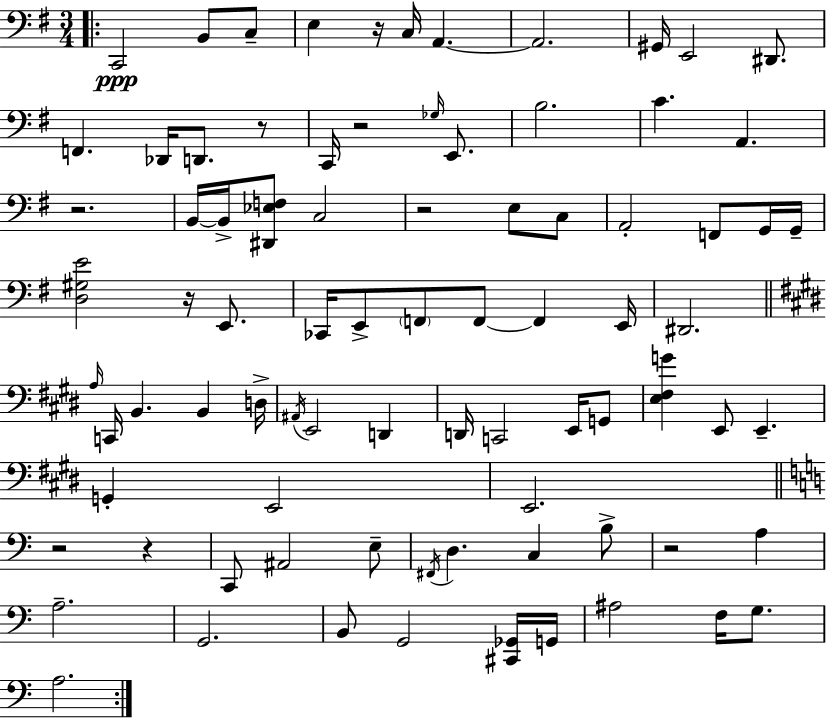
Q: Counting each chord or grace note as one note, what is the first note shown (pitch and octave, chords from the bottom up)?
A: C2